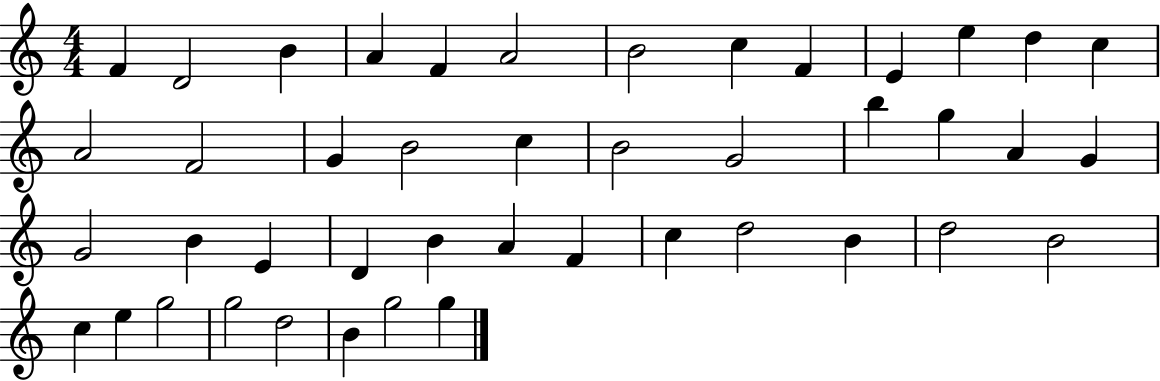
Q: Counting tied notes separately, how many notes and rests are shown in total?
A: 44